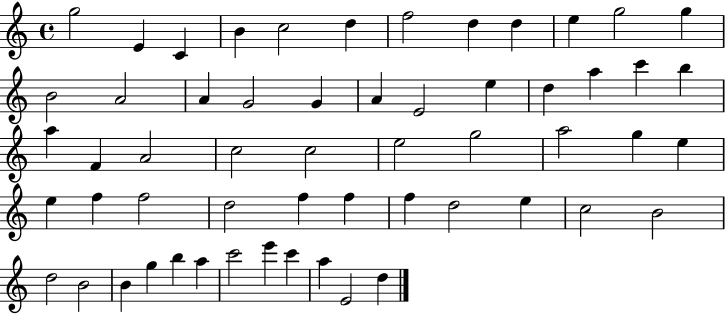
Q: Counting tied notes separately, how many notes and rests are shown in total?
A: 57